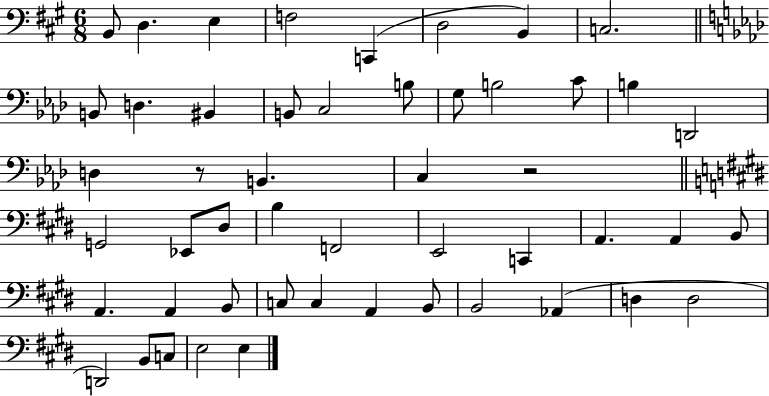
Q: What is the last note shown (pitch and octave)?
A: E3